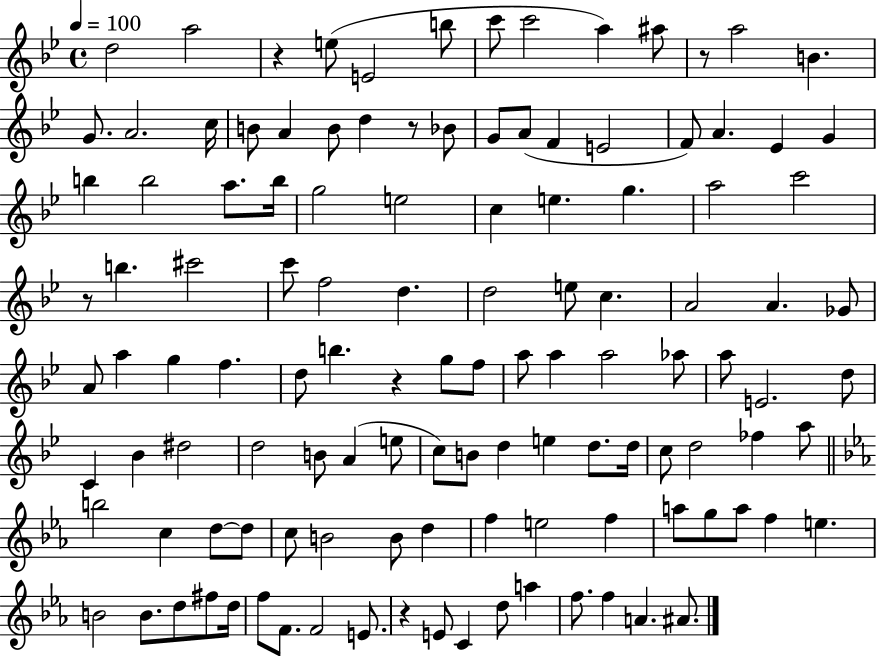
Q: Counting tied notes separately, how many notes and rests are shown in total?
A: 120